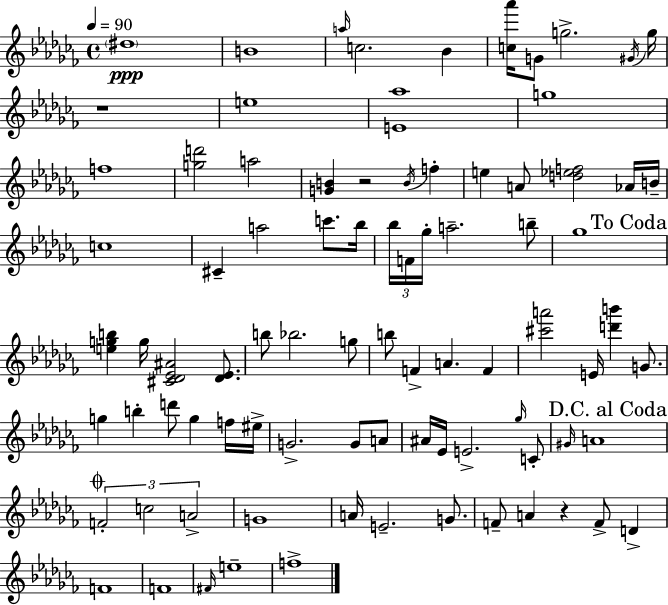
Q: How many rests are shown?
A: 3